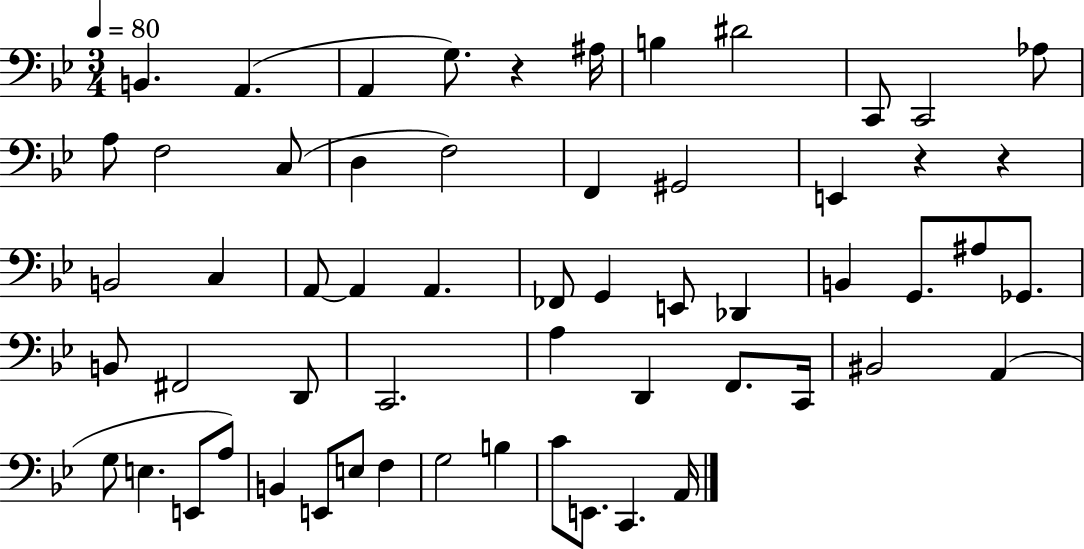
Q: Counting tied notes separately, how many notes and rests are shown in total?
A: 58